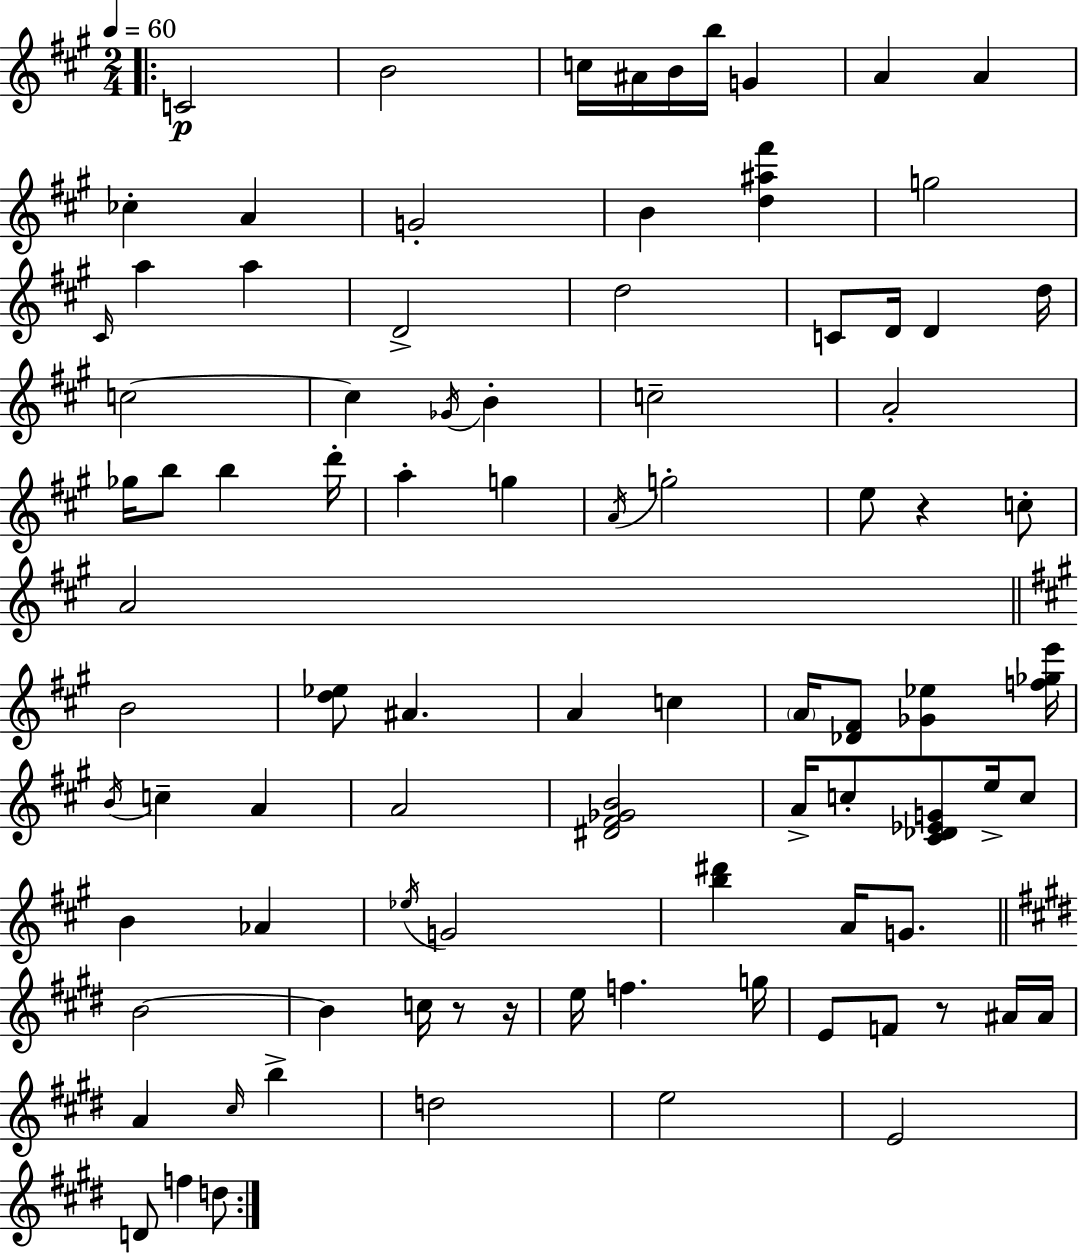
X:1
T:
M:2/4
L:1/8
Q:1/4=60
K:A
|: !p!=C4 | B4 | =c/2 ^A/2 B/2 b/2 =G2 | A2 A2 |
._c2 A2 | .=G4 | B2 [d^af']2 | =g4 |
{C/2} a2 a2 | !accent!D4 | d4 | =C D/2 D2 d/2 |
=c4- | =c2 {/_G/2} .B2 | !tenuto!=c4 | .A4 |
_g/2 b b2 .d'/2 | .a2 =g2 | {/A/2} .=g4 | e z2 .=c |
A4 ||
K:A
B4 | [d_e] ^A3 | A2 =c2 | A/2 [_DF] [_G_e]2 [=f_g=e']/2 |
{/B/2} !tenuto!=c2 A2 | A4 | [^DF_GB]4 | !accent!A/2 .=c [^C_D_E=G] !accent!=e/2 =c |
B2 _A2 | {/_e/2} =G4 | [b^d']2 A/2 =G3/2 ||
K:E
B4- | B2 =c/2 z z/2 | e/2 =f3 =g/2 | E =F z ^A/2 ^A/2 |
A2 {c/2} !accent!b2 | =d4 | e4 | E4 |
=D =f2 =d :|